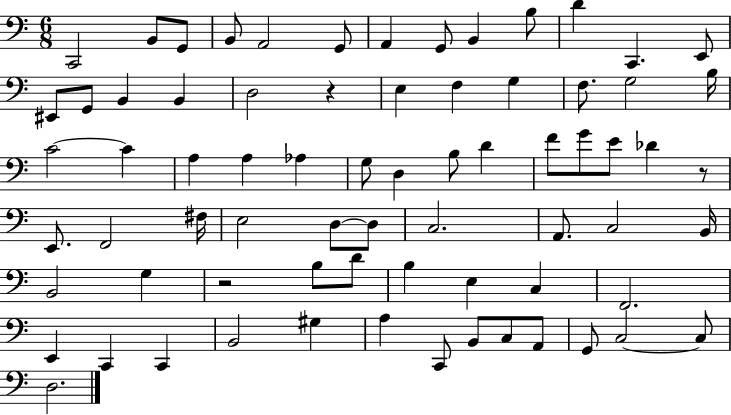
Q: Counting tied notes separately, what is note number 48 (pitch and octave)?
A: B2